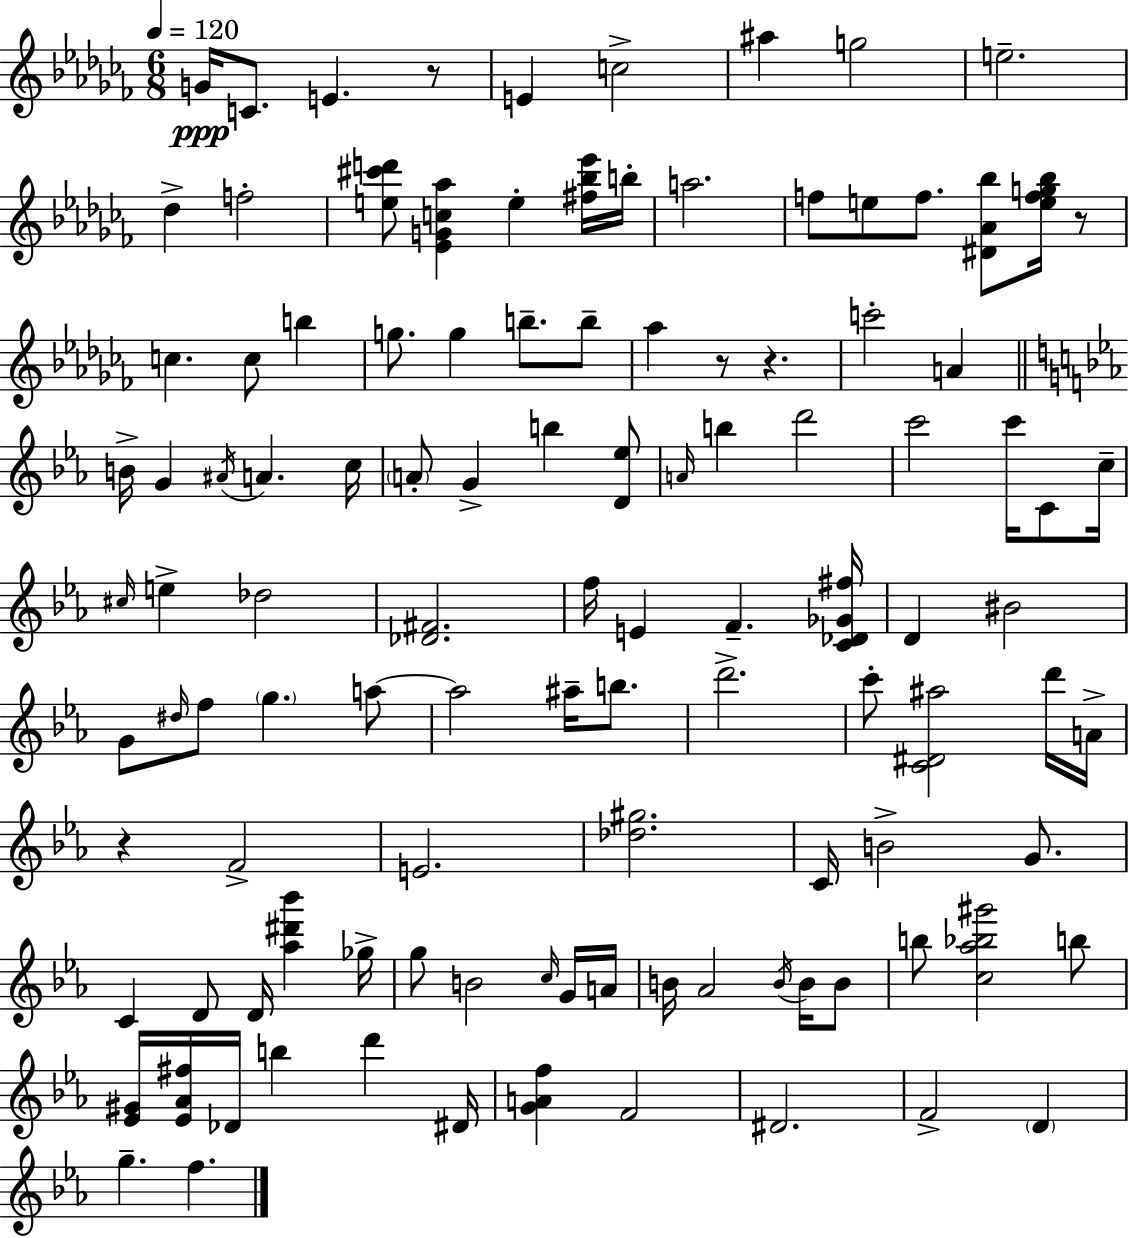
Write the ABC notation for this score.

X:1
T:
M:6/8
L:1/8
Q:1/4=120
K:Abm
!ppp!=G/2 =C3/2 =E3 z | =E2 !accent!=c4 | ^a2 =g4 | !tenuto!=e6 |
!accent!d2 .=f4 | [=e^c'=d'] [_E=G=ca]2 .=e2 [^fb_e']/2 .=b/2 | =a6 | =f =e =f3/2 [^DAb] [=e=f=gb]/2 z |
=c3 =c =b2 | =g3/2 =g2 !tenuto!=b3/2 !tenuto!=b | a2 z z3 | .=c'4 =A2 ||
K:Eb
!accent!=B/2 G2 {/^A/2} =A3 c/2 | .=A !accent!G2 =b2 [De] | {=A/2} =b2 d'4 | c'4 c'/2 C !tenuto!c/2 |
{^c/2} !accent!=e2 _d4 | [_D^F]6 | f/2 =E2 !tenuto!F3 [C_D_G^f]/2 | D2 ^B4 |
G {^d/2} f g3 =a- | =a4 !tenuto!^a/2 =b3/2 | !accent!d'6 | .c' [C^D^a]4 =d'/2 !accent!=A/2 |
z2 !accent!F4 | =E6 | [_d^g]6 | C/2 !accent!=B4 G3/2 |
C2 D D/2 [a^d'b']2 !accent!_g/2 | g =B4 {c/2} G/2 =A/2 | =B/2 A4 {/=B/2} =B/2 =B | =b [ca_b^g']4 =b |
[E^G]/2 [EA^f]/2 _D/2 =b2 =d'2 ^D/2 | [G=Af]2 F4 | ^D6 | !accent!F4 D2 |
!tenuto!g3 f3 |]